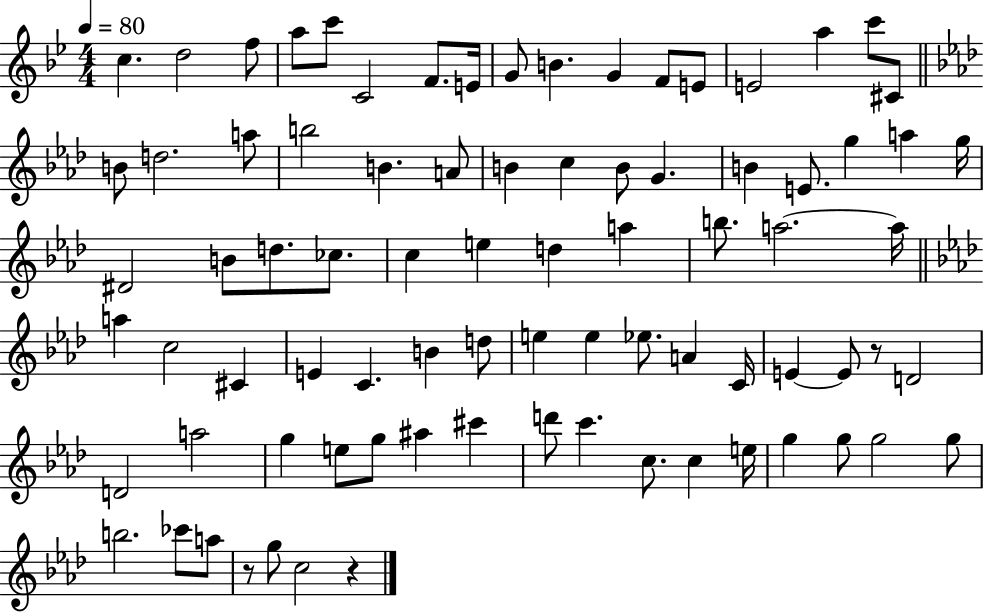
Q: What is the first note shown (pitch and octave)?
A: C5